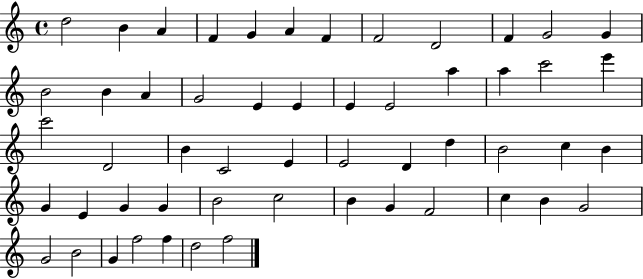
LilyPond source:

{
  \clef treble
  \time 4/4
  \defaultTimeSignature
  \key c \major
  d''2 b'4 a'4 | f'4 g'4 a'4 f'4 | f'2 d'2 | f'4 g'2 g'4 | \break b'2 b'4 a'4 | g'2 e'4 e'4 | e'4 e'2 a''4 | a''4 c'''2 e'''4 | \break c'''2 d'2 | b'4 c'2 e'4 | e'2 d'4 d''4 | b'2 c''4 b'4 | \break g'4 e'4 g'4 g'4 | b'2 c''2 | b'4 g'4 f'2 | c''4 b'4 g'2 | \break g'2 b'2 | g'4 f''2 f''4 | d''2 f''2 | \bar "|."
}